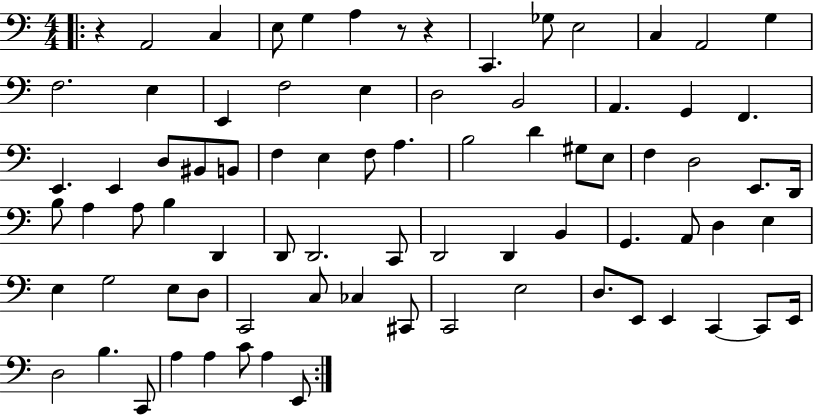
{
  \clef bass
  \numericTimeSignature
  \time 4/4
  \key c \major
  \repeat volta 2 { \bar ".|:" r4 a,2 c4 | e8 g4 a4 r8 r4 | c,4. ges8 e2 | c4 a,2 g4 | \break f2. e4 | e,4 f2 e4 | d2 b,2 | a,4. g,4 f,4. | \break e,4. e,4 d8 bis,8 b,8 | f4 e4 f8 a4. | b2 d'4 gis8 e8 | f4 d2 e,8. d,16 | \break b8 a4 a8 b4 d,4 | d,8 d,2. c,8 | d,2 d,4 b,4 | g,4. a,8 d4 e4 | \break e4 g2 e8 d8 | c,2 c8 ces4 cis,8 | c,2 e2 | d8. e,8 e,4 c,4~ c,8 e,16 | \break d2 b4. c,8 | a4 a4 c'8 a4 e,8 | }
}